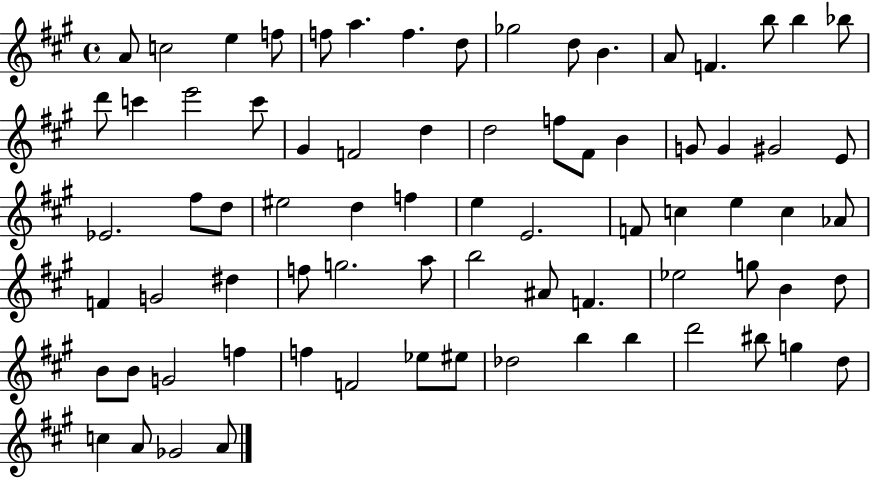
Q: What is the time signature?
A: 4/4